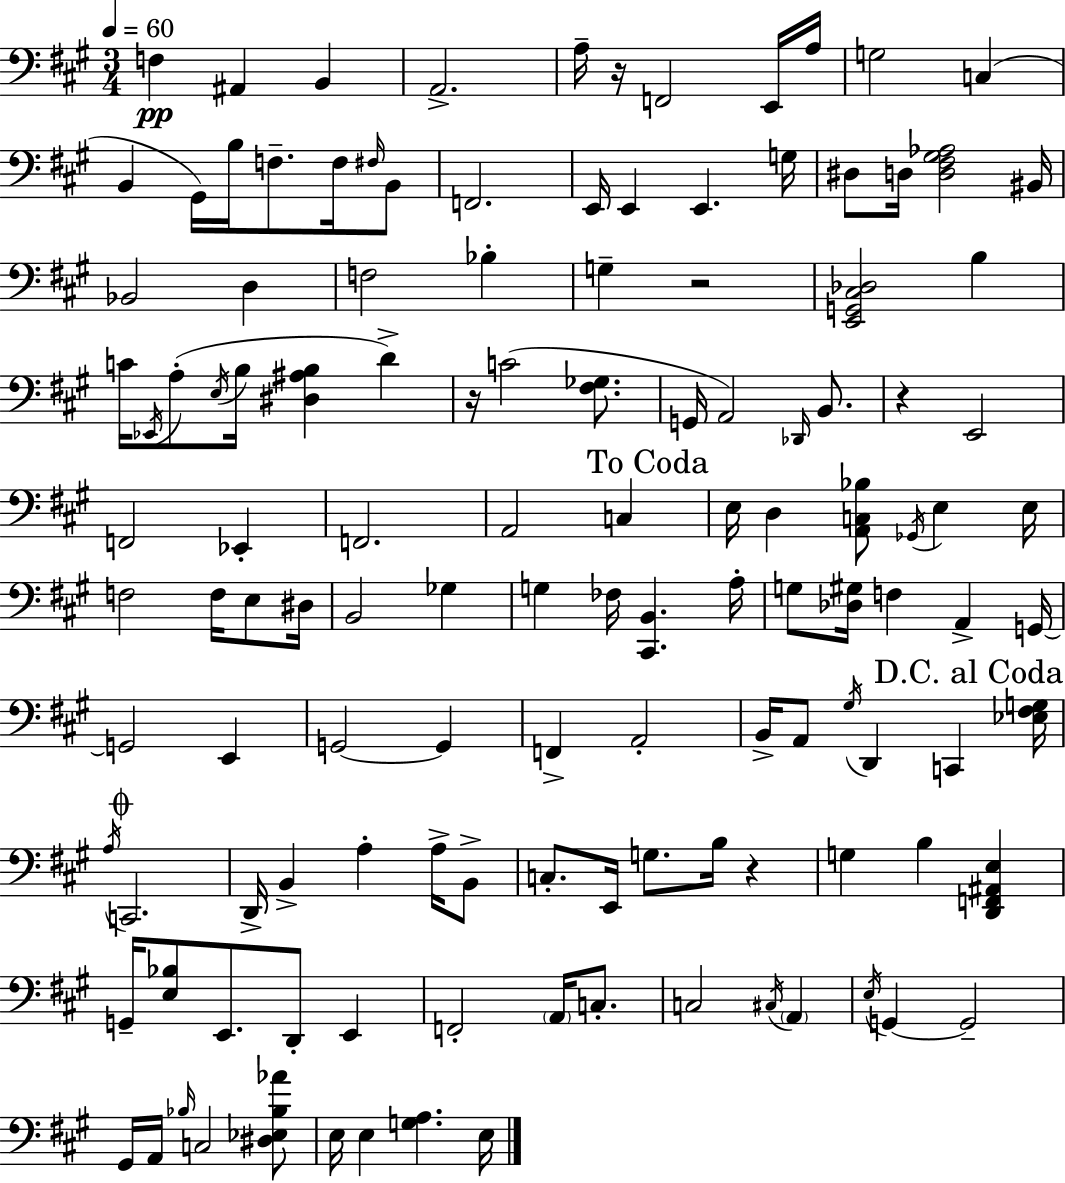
X:1
T:
M:3/4
L:1/8
Q:1/4=60
K:A clef=bass
!pp!=F,2 ^A,,2 B,,2 | !accent!A,,6 | !tenuto!A,/2 z/2 =F,,4 E,,/2 A,/2 | =G,4 (=C,2 |
B,,2 G,,/2) B,/2 !tenuto!=F,3/2 =F,/2 {^F,/2} B,, | =F,,6 | E,,/2 E,,2 E,,3 =G,/2 | ^D, =D,/2 [=D,F,G,_A,]4 ^B,,/2 |
_B,,4 D,2 | =F,4 ._B,2 | !tenuto!=G,2 z4 | [E,,=G,,C,_D,]4 B,2 |
=C/2 {/_E,,/2} (.A, {/=E,/2} B,/2 [^D,^A,B,]2 !accent!=D2) | z/2 (=C4 [F,_G,]3/2 | =G,,/2 A,,4) {_D,,/2} B,,3/2 | z2 E,,4 |
=F,,4 ._E,,2 | =F,,6 | A,,4 =C,2 "^To Coda"| E,/2 D,2 [A,,=C,_B,] {/_G,,/2} E,2 E,/2 |
=F,4 =F,/2 E, ^D,/2 | B,,4 _G,2 | =G,2 _F,/2 [C,,B,,]3 .A,/2 | =G, [_D,^G,]/2 =F,2 !accent!A,,2 =G,,/2- |
=G,,4 E,,2 | =G,,4- =G,,2 | !accent!=F,,2 .A,,4 | !accent!B,,/2 A,, {/G,/2} D,,2 =C,,2 [_E,F,=G,]/2 "^D.C. al Coda"|
{/A,/2} !coda!=C,,6 | !accent!D,,/2 !accent!B,,2 .A,2 !accent!A,/2 !accent!B,, | .=C,3/2 E,,/2 =G,3/2 B,/2 z2 | =G,2 B,2 [D,,=F,,^A,,E,]2 |
!tenuto!=G,,/2 [E,_B,] E,,3/2 .D,, E,,2 | .=F,,4 A,,/2 .=C,3/2 | =C,4 {/^C,/2} A,,2 | {/E,/2} =G,,2- !tenuto!=G,,4 |
G,,/2 A,,/2 {_B,/2} =C,4 [^D,_E,_B,_A] | E,/2 E,2 [=G,A,]3 E,/2 |]